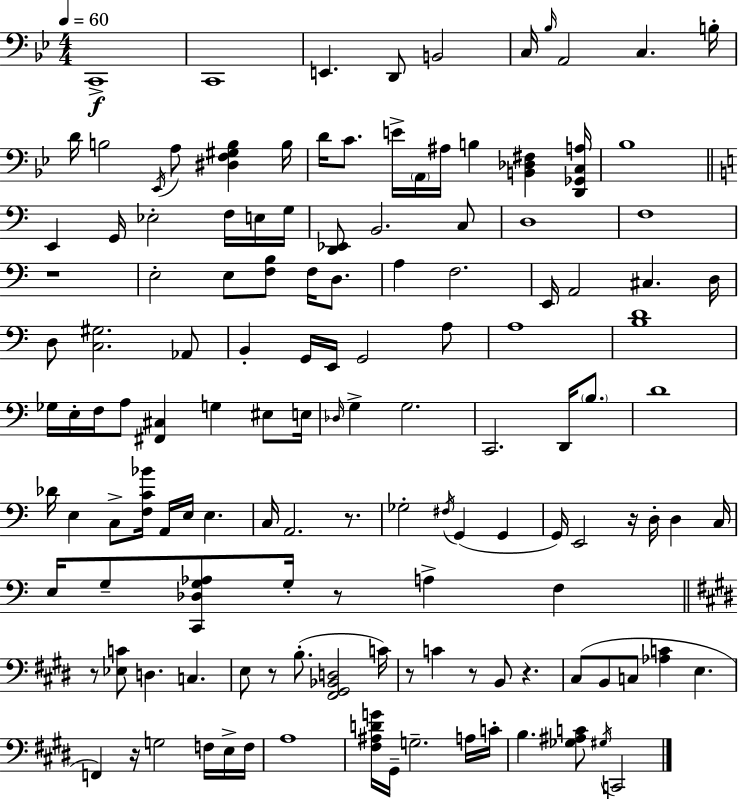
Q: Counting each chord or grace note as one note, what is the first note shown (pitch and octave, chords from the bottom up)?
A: C2